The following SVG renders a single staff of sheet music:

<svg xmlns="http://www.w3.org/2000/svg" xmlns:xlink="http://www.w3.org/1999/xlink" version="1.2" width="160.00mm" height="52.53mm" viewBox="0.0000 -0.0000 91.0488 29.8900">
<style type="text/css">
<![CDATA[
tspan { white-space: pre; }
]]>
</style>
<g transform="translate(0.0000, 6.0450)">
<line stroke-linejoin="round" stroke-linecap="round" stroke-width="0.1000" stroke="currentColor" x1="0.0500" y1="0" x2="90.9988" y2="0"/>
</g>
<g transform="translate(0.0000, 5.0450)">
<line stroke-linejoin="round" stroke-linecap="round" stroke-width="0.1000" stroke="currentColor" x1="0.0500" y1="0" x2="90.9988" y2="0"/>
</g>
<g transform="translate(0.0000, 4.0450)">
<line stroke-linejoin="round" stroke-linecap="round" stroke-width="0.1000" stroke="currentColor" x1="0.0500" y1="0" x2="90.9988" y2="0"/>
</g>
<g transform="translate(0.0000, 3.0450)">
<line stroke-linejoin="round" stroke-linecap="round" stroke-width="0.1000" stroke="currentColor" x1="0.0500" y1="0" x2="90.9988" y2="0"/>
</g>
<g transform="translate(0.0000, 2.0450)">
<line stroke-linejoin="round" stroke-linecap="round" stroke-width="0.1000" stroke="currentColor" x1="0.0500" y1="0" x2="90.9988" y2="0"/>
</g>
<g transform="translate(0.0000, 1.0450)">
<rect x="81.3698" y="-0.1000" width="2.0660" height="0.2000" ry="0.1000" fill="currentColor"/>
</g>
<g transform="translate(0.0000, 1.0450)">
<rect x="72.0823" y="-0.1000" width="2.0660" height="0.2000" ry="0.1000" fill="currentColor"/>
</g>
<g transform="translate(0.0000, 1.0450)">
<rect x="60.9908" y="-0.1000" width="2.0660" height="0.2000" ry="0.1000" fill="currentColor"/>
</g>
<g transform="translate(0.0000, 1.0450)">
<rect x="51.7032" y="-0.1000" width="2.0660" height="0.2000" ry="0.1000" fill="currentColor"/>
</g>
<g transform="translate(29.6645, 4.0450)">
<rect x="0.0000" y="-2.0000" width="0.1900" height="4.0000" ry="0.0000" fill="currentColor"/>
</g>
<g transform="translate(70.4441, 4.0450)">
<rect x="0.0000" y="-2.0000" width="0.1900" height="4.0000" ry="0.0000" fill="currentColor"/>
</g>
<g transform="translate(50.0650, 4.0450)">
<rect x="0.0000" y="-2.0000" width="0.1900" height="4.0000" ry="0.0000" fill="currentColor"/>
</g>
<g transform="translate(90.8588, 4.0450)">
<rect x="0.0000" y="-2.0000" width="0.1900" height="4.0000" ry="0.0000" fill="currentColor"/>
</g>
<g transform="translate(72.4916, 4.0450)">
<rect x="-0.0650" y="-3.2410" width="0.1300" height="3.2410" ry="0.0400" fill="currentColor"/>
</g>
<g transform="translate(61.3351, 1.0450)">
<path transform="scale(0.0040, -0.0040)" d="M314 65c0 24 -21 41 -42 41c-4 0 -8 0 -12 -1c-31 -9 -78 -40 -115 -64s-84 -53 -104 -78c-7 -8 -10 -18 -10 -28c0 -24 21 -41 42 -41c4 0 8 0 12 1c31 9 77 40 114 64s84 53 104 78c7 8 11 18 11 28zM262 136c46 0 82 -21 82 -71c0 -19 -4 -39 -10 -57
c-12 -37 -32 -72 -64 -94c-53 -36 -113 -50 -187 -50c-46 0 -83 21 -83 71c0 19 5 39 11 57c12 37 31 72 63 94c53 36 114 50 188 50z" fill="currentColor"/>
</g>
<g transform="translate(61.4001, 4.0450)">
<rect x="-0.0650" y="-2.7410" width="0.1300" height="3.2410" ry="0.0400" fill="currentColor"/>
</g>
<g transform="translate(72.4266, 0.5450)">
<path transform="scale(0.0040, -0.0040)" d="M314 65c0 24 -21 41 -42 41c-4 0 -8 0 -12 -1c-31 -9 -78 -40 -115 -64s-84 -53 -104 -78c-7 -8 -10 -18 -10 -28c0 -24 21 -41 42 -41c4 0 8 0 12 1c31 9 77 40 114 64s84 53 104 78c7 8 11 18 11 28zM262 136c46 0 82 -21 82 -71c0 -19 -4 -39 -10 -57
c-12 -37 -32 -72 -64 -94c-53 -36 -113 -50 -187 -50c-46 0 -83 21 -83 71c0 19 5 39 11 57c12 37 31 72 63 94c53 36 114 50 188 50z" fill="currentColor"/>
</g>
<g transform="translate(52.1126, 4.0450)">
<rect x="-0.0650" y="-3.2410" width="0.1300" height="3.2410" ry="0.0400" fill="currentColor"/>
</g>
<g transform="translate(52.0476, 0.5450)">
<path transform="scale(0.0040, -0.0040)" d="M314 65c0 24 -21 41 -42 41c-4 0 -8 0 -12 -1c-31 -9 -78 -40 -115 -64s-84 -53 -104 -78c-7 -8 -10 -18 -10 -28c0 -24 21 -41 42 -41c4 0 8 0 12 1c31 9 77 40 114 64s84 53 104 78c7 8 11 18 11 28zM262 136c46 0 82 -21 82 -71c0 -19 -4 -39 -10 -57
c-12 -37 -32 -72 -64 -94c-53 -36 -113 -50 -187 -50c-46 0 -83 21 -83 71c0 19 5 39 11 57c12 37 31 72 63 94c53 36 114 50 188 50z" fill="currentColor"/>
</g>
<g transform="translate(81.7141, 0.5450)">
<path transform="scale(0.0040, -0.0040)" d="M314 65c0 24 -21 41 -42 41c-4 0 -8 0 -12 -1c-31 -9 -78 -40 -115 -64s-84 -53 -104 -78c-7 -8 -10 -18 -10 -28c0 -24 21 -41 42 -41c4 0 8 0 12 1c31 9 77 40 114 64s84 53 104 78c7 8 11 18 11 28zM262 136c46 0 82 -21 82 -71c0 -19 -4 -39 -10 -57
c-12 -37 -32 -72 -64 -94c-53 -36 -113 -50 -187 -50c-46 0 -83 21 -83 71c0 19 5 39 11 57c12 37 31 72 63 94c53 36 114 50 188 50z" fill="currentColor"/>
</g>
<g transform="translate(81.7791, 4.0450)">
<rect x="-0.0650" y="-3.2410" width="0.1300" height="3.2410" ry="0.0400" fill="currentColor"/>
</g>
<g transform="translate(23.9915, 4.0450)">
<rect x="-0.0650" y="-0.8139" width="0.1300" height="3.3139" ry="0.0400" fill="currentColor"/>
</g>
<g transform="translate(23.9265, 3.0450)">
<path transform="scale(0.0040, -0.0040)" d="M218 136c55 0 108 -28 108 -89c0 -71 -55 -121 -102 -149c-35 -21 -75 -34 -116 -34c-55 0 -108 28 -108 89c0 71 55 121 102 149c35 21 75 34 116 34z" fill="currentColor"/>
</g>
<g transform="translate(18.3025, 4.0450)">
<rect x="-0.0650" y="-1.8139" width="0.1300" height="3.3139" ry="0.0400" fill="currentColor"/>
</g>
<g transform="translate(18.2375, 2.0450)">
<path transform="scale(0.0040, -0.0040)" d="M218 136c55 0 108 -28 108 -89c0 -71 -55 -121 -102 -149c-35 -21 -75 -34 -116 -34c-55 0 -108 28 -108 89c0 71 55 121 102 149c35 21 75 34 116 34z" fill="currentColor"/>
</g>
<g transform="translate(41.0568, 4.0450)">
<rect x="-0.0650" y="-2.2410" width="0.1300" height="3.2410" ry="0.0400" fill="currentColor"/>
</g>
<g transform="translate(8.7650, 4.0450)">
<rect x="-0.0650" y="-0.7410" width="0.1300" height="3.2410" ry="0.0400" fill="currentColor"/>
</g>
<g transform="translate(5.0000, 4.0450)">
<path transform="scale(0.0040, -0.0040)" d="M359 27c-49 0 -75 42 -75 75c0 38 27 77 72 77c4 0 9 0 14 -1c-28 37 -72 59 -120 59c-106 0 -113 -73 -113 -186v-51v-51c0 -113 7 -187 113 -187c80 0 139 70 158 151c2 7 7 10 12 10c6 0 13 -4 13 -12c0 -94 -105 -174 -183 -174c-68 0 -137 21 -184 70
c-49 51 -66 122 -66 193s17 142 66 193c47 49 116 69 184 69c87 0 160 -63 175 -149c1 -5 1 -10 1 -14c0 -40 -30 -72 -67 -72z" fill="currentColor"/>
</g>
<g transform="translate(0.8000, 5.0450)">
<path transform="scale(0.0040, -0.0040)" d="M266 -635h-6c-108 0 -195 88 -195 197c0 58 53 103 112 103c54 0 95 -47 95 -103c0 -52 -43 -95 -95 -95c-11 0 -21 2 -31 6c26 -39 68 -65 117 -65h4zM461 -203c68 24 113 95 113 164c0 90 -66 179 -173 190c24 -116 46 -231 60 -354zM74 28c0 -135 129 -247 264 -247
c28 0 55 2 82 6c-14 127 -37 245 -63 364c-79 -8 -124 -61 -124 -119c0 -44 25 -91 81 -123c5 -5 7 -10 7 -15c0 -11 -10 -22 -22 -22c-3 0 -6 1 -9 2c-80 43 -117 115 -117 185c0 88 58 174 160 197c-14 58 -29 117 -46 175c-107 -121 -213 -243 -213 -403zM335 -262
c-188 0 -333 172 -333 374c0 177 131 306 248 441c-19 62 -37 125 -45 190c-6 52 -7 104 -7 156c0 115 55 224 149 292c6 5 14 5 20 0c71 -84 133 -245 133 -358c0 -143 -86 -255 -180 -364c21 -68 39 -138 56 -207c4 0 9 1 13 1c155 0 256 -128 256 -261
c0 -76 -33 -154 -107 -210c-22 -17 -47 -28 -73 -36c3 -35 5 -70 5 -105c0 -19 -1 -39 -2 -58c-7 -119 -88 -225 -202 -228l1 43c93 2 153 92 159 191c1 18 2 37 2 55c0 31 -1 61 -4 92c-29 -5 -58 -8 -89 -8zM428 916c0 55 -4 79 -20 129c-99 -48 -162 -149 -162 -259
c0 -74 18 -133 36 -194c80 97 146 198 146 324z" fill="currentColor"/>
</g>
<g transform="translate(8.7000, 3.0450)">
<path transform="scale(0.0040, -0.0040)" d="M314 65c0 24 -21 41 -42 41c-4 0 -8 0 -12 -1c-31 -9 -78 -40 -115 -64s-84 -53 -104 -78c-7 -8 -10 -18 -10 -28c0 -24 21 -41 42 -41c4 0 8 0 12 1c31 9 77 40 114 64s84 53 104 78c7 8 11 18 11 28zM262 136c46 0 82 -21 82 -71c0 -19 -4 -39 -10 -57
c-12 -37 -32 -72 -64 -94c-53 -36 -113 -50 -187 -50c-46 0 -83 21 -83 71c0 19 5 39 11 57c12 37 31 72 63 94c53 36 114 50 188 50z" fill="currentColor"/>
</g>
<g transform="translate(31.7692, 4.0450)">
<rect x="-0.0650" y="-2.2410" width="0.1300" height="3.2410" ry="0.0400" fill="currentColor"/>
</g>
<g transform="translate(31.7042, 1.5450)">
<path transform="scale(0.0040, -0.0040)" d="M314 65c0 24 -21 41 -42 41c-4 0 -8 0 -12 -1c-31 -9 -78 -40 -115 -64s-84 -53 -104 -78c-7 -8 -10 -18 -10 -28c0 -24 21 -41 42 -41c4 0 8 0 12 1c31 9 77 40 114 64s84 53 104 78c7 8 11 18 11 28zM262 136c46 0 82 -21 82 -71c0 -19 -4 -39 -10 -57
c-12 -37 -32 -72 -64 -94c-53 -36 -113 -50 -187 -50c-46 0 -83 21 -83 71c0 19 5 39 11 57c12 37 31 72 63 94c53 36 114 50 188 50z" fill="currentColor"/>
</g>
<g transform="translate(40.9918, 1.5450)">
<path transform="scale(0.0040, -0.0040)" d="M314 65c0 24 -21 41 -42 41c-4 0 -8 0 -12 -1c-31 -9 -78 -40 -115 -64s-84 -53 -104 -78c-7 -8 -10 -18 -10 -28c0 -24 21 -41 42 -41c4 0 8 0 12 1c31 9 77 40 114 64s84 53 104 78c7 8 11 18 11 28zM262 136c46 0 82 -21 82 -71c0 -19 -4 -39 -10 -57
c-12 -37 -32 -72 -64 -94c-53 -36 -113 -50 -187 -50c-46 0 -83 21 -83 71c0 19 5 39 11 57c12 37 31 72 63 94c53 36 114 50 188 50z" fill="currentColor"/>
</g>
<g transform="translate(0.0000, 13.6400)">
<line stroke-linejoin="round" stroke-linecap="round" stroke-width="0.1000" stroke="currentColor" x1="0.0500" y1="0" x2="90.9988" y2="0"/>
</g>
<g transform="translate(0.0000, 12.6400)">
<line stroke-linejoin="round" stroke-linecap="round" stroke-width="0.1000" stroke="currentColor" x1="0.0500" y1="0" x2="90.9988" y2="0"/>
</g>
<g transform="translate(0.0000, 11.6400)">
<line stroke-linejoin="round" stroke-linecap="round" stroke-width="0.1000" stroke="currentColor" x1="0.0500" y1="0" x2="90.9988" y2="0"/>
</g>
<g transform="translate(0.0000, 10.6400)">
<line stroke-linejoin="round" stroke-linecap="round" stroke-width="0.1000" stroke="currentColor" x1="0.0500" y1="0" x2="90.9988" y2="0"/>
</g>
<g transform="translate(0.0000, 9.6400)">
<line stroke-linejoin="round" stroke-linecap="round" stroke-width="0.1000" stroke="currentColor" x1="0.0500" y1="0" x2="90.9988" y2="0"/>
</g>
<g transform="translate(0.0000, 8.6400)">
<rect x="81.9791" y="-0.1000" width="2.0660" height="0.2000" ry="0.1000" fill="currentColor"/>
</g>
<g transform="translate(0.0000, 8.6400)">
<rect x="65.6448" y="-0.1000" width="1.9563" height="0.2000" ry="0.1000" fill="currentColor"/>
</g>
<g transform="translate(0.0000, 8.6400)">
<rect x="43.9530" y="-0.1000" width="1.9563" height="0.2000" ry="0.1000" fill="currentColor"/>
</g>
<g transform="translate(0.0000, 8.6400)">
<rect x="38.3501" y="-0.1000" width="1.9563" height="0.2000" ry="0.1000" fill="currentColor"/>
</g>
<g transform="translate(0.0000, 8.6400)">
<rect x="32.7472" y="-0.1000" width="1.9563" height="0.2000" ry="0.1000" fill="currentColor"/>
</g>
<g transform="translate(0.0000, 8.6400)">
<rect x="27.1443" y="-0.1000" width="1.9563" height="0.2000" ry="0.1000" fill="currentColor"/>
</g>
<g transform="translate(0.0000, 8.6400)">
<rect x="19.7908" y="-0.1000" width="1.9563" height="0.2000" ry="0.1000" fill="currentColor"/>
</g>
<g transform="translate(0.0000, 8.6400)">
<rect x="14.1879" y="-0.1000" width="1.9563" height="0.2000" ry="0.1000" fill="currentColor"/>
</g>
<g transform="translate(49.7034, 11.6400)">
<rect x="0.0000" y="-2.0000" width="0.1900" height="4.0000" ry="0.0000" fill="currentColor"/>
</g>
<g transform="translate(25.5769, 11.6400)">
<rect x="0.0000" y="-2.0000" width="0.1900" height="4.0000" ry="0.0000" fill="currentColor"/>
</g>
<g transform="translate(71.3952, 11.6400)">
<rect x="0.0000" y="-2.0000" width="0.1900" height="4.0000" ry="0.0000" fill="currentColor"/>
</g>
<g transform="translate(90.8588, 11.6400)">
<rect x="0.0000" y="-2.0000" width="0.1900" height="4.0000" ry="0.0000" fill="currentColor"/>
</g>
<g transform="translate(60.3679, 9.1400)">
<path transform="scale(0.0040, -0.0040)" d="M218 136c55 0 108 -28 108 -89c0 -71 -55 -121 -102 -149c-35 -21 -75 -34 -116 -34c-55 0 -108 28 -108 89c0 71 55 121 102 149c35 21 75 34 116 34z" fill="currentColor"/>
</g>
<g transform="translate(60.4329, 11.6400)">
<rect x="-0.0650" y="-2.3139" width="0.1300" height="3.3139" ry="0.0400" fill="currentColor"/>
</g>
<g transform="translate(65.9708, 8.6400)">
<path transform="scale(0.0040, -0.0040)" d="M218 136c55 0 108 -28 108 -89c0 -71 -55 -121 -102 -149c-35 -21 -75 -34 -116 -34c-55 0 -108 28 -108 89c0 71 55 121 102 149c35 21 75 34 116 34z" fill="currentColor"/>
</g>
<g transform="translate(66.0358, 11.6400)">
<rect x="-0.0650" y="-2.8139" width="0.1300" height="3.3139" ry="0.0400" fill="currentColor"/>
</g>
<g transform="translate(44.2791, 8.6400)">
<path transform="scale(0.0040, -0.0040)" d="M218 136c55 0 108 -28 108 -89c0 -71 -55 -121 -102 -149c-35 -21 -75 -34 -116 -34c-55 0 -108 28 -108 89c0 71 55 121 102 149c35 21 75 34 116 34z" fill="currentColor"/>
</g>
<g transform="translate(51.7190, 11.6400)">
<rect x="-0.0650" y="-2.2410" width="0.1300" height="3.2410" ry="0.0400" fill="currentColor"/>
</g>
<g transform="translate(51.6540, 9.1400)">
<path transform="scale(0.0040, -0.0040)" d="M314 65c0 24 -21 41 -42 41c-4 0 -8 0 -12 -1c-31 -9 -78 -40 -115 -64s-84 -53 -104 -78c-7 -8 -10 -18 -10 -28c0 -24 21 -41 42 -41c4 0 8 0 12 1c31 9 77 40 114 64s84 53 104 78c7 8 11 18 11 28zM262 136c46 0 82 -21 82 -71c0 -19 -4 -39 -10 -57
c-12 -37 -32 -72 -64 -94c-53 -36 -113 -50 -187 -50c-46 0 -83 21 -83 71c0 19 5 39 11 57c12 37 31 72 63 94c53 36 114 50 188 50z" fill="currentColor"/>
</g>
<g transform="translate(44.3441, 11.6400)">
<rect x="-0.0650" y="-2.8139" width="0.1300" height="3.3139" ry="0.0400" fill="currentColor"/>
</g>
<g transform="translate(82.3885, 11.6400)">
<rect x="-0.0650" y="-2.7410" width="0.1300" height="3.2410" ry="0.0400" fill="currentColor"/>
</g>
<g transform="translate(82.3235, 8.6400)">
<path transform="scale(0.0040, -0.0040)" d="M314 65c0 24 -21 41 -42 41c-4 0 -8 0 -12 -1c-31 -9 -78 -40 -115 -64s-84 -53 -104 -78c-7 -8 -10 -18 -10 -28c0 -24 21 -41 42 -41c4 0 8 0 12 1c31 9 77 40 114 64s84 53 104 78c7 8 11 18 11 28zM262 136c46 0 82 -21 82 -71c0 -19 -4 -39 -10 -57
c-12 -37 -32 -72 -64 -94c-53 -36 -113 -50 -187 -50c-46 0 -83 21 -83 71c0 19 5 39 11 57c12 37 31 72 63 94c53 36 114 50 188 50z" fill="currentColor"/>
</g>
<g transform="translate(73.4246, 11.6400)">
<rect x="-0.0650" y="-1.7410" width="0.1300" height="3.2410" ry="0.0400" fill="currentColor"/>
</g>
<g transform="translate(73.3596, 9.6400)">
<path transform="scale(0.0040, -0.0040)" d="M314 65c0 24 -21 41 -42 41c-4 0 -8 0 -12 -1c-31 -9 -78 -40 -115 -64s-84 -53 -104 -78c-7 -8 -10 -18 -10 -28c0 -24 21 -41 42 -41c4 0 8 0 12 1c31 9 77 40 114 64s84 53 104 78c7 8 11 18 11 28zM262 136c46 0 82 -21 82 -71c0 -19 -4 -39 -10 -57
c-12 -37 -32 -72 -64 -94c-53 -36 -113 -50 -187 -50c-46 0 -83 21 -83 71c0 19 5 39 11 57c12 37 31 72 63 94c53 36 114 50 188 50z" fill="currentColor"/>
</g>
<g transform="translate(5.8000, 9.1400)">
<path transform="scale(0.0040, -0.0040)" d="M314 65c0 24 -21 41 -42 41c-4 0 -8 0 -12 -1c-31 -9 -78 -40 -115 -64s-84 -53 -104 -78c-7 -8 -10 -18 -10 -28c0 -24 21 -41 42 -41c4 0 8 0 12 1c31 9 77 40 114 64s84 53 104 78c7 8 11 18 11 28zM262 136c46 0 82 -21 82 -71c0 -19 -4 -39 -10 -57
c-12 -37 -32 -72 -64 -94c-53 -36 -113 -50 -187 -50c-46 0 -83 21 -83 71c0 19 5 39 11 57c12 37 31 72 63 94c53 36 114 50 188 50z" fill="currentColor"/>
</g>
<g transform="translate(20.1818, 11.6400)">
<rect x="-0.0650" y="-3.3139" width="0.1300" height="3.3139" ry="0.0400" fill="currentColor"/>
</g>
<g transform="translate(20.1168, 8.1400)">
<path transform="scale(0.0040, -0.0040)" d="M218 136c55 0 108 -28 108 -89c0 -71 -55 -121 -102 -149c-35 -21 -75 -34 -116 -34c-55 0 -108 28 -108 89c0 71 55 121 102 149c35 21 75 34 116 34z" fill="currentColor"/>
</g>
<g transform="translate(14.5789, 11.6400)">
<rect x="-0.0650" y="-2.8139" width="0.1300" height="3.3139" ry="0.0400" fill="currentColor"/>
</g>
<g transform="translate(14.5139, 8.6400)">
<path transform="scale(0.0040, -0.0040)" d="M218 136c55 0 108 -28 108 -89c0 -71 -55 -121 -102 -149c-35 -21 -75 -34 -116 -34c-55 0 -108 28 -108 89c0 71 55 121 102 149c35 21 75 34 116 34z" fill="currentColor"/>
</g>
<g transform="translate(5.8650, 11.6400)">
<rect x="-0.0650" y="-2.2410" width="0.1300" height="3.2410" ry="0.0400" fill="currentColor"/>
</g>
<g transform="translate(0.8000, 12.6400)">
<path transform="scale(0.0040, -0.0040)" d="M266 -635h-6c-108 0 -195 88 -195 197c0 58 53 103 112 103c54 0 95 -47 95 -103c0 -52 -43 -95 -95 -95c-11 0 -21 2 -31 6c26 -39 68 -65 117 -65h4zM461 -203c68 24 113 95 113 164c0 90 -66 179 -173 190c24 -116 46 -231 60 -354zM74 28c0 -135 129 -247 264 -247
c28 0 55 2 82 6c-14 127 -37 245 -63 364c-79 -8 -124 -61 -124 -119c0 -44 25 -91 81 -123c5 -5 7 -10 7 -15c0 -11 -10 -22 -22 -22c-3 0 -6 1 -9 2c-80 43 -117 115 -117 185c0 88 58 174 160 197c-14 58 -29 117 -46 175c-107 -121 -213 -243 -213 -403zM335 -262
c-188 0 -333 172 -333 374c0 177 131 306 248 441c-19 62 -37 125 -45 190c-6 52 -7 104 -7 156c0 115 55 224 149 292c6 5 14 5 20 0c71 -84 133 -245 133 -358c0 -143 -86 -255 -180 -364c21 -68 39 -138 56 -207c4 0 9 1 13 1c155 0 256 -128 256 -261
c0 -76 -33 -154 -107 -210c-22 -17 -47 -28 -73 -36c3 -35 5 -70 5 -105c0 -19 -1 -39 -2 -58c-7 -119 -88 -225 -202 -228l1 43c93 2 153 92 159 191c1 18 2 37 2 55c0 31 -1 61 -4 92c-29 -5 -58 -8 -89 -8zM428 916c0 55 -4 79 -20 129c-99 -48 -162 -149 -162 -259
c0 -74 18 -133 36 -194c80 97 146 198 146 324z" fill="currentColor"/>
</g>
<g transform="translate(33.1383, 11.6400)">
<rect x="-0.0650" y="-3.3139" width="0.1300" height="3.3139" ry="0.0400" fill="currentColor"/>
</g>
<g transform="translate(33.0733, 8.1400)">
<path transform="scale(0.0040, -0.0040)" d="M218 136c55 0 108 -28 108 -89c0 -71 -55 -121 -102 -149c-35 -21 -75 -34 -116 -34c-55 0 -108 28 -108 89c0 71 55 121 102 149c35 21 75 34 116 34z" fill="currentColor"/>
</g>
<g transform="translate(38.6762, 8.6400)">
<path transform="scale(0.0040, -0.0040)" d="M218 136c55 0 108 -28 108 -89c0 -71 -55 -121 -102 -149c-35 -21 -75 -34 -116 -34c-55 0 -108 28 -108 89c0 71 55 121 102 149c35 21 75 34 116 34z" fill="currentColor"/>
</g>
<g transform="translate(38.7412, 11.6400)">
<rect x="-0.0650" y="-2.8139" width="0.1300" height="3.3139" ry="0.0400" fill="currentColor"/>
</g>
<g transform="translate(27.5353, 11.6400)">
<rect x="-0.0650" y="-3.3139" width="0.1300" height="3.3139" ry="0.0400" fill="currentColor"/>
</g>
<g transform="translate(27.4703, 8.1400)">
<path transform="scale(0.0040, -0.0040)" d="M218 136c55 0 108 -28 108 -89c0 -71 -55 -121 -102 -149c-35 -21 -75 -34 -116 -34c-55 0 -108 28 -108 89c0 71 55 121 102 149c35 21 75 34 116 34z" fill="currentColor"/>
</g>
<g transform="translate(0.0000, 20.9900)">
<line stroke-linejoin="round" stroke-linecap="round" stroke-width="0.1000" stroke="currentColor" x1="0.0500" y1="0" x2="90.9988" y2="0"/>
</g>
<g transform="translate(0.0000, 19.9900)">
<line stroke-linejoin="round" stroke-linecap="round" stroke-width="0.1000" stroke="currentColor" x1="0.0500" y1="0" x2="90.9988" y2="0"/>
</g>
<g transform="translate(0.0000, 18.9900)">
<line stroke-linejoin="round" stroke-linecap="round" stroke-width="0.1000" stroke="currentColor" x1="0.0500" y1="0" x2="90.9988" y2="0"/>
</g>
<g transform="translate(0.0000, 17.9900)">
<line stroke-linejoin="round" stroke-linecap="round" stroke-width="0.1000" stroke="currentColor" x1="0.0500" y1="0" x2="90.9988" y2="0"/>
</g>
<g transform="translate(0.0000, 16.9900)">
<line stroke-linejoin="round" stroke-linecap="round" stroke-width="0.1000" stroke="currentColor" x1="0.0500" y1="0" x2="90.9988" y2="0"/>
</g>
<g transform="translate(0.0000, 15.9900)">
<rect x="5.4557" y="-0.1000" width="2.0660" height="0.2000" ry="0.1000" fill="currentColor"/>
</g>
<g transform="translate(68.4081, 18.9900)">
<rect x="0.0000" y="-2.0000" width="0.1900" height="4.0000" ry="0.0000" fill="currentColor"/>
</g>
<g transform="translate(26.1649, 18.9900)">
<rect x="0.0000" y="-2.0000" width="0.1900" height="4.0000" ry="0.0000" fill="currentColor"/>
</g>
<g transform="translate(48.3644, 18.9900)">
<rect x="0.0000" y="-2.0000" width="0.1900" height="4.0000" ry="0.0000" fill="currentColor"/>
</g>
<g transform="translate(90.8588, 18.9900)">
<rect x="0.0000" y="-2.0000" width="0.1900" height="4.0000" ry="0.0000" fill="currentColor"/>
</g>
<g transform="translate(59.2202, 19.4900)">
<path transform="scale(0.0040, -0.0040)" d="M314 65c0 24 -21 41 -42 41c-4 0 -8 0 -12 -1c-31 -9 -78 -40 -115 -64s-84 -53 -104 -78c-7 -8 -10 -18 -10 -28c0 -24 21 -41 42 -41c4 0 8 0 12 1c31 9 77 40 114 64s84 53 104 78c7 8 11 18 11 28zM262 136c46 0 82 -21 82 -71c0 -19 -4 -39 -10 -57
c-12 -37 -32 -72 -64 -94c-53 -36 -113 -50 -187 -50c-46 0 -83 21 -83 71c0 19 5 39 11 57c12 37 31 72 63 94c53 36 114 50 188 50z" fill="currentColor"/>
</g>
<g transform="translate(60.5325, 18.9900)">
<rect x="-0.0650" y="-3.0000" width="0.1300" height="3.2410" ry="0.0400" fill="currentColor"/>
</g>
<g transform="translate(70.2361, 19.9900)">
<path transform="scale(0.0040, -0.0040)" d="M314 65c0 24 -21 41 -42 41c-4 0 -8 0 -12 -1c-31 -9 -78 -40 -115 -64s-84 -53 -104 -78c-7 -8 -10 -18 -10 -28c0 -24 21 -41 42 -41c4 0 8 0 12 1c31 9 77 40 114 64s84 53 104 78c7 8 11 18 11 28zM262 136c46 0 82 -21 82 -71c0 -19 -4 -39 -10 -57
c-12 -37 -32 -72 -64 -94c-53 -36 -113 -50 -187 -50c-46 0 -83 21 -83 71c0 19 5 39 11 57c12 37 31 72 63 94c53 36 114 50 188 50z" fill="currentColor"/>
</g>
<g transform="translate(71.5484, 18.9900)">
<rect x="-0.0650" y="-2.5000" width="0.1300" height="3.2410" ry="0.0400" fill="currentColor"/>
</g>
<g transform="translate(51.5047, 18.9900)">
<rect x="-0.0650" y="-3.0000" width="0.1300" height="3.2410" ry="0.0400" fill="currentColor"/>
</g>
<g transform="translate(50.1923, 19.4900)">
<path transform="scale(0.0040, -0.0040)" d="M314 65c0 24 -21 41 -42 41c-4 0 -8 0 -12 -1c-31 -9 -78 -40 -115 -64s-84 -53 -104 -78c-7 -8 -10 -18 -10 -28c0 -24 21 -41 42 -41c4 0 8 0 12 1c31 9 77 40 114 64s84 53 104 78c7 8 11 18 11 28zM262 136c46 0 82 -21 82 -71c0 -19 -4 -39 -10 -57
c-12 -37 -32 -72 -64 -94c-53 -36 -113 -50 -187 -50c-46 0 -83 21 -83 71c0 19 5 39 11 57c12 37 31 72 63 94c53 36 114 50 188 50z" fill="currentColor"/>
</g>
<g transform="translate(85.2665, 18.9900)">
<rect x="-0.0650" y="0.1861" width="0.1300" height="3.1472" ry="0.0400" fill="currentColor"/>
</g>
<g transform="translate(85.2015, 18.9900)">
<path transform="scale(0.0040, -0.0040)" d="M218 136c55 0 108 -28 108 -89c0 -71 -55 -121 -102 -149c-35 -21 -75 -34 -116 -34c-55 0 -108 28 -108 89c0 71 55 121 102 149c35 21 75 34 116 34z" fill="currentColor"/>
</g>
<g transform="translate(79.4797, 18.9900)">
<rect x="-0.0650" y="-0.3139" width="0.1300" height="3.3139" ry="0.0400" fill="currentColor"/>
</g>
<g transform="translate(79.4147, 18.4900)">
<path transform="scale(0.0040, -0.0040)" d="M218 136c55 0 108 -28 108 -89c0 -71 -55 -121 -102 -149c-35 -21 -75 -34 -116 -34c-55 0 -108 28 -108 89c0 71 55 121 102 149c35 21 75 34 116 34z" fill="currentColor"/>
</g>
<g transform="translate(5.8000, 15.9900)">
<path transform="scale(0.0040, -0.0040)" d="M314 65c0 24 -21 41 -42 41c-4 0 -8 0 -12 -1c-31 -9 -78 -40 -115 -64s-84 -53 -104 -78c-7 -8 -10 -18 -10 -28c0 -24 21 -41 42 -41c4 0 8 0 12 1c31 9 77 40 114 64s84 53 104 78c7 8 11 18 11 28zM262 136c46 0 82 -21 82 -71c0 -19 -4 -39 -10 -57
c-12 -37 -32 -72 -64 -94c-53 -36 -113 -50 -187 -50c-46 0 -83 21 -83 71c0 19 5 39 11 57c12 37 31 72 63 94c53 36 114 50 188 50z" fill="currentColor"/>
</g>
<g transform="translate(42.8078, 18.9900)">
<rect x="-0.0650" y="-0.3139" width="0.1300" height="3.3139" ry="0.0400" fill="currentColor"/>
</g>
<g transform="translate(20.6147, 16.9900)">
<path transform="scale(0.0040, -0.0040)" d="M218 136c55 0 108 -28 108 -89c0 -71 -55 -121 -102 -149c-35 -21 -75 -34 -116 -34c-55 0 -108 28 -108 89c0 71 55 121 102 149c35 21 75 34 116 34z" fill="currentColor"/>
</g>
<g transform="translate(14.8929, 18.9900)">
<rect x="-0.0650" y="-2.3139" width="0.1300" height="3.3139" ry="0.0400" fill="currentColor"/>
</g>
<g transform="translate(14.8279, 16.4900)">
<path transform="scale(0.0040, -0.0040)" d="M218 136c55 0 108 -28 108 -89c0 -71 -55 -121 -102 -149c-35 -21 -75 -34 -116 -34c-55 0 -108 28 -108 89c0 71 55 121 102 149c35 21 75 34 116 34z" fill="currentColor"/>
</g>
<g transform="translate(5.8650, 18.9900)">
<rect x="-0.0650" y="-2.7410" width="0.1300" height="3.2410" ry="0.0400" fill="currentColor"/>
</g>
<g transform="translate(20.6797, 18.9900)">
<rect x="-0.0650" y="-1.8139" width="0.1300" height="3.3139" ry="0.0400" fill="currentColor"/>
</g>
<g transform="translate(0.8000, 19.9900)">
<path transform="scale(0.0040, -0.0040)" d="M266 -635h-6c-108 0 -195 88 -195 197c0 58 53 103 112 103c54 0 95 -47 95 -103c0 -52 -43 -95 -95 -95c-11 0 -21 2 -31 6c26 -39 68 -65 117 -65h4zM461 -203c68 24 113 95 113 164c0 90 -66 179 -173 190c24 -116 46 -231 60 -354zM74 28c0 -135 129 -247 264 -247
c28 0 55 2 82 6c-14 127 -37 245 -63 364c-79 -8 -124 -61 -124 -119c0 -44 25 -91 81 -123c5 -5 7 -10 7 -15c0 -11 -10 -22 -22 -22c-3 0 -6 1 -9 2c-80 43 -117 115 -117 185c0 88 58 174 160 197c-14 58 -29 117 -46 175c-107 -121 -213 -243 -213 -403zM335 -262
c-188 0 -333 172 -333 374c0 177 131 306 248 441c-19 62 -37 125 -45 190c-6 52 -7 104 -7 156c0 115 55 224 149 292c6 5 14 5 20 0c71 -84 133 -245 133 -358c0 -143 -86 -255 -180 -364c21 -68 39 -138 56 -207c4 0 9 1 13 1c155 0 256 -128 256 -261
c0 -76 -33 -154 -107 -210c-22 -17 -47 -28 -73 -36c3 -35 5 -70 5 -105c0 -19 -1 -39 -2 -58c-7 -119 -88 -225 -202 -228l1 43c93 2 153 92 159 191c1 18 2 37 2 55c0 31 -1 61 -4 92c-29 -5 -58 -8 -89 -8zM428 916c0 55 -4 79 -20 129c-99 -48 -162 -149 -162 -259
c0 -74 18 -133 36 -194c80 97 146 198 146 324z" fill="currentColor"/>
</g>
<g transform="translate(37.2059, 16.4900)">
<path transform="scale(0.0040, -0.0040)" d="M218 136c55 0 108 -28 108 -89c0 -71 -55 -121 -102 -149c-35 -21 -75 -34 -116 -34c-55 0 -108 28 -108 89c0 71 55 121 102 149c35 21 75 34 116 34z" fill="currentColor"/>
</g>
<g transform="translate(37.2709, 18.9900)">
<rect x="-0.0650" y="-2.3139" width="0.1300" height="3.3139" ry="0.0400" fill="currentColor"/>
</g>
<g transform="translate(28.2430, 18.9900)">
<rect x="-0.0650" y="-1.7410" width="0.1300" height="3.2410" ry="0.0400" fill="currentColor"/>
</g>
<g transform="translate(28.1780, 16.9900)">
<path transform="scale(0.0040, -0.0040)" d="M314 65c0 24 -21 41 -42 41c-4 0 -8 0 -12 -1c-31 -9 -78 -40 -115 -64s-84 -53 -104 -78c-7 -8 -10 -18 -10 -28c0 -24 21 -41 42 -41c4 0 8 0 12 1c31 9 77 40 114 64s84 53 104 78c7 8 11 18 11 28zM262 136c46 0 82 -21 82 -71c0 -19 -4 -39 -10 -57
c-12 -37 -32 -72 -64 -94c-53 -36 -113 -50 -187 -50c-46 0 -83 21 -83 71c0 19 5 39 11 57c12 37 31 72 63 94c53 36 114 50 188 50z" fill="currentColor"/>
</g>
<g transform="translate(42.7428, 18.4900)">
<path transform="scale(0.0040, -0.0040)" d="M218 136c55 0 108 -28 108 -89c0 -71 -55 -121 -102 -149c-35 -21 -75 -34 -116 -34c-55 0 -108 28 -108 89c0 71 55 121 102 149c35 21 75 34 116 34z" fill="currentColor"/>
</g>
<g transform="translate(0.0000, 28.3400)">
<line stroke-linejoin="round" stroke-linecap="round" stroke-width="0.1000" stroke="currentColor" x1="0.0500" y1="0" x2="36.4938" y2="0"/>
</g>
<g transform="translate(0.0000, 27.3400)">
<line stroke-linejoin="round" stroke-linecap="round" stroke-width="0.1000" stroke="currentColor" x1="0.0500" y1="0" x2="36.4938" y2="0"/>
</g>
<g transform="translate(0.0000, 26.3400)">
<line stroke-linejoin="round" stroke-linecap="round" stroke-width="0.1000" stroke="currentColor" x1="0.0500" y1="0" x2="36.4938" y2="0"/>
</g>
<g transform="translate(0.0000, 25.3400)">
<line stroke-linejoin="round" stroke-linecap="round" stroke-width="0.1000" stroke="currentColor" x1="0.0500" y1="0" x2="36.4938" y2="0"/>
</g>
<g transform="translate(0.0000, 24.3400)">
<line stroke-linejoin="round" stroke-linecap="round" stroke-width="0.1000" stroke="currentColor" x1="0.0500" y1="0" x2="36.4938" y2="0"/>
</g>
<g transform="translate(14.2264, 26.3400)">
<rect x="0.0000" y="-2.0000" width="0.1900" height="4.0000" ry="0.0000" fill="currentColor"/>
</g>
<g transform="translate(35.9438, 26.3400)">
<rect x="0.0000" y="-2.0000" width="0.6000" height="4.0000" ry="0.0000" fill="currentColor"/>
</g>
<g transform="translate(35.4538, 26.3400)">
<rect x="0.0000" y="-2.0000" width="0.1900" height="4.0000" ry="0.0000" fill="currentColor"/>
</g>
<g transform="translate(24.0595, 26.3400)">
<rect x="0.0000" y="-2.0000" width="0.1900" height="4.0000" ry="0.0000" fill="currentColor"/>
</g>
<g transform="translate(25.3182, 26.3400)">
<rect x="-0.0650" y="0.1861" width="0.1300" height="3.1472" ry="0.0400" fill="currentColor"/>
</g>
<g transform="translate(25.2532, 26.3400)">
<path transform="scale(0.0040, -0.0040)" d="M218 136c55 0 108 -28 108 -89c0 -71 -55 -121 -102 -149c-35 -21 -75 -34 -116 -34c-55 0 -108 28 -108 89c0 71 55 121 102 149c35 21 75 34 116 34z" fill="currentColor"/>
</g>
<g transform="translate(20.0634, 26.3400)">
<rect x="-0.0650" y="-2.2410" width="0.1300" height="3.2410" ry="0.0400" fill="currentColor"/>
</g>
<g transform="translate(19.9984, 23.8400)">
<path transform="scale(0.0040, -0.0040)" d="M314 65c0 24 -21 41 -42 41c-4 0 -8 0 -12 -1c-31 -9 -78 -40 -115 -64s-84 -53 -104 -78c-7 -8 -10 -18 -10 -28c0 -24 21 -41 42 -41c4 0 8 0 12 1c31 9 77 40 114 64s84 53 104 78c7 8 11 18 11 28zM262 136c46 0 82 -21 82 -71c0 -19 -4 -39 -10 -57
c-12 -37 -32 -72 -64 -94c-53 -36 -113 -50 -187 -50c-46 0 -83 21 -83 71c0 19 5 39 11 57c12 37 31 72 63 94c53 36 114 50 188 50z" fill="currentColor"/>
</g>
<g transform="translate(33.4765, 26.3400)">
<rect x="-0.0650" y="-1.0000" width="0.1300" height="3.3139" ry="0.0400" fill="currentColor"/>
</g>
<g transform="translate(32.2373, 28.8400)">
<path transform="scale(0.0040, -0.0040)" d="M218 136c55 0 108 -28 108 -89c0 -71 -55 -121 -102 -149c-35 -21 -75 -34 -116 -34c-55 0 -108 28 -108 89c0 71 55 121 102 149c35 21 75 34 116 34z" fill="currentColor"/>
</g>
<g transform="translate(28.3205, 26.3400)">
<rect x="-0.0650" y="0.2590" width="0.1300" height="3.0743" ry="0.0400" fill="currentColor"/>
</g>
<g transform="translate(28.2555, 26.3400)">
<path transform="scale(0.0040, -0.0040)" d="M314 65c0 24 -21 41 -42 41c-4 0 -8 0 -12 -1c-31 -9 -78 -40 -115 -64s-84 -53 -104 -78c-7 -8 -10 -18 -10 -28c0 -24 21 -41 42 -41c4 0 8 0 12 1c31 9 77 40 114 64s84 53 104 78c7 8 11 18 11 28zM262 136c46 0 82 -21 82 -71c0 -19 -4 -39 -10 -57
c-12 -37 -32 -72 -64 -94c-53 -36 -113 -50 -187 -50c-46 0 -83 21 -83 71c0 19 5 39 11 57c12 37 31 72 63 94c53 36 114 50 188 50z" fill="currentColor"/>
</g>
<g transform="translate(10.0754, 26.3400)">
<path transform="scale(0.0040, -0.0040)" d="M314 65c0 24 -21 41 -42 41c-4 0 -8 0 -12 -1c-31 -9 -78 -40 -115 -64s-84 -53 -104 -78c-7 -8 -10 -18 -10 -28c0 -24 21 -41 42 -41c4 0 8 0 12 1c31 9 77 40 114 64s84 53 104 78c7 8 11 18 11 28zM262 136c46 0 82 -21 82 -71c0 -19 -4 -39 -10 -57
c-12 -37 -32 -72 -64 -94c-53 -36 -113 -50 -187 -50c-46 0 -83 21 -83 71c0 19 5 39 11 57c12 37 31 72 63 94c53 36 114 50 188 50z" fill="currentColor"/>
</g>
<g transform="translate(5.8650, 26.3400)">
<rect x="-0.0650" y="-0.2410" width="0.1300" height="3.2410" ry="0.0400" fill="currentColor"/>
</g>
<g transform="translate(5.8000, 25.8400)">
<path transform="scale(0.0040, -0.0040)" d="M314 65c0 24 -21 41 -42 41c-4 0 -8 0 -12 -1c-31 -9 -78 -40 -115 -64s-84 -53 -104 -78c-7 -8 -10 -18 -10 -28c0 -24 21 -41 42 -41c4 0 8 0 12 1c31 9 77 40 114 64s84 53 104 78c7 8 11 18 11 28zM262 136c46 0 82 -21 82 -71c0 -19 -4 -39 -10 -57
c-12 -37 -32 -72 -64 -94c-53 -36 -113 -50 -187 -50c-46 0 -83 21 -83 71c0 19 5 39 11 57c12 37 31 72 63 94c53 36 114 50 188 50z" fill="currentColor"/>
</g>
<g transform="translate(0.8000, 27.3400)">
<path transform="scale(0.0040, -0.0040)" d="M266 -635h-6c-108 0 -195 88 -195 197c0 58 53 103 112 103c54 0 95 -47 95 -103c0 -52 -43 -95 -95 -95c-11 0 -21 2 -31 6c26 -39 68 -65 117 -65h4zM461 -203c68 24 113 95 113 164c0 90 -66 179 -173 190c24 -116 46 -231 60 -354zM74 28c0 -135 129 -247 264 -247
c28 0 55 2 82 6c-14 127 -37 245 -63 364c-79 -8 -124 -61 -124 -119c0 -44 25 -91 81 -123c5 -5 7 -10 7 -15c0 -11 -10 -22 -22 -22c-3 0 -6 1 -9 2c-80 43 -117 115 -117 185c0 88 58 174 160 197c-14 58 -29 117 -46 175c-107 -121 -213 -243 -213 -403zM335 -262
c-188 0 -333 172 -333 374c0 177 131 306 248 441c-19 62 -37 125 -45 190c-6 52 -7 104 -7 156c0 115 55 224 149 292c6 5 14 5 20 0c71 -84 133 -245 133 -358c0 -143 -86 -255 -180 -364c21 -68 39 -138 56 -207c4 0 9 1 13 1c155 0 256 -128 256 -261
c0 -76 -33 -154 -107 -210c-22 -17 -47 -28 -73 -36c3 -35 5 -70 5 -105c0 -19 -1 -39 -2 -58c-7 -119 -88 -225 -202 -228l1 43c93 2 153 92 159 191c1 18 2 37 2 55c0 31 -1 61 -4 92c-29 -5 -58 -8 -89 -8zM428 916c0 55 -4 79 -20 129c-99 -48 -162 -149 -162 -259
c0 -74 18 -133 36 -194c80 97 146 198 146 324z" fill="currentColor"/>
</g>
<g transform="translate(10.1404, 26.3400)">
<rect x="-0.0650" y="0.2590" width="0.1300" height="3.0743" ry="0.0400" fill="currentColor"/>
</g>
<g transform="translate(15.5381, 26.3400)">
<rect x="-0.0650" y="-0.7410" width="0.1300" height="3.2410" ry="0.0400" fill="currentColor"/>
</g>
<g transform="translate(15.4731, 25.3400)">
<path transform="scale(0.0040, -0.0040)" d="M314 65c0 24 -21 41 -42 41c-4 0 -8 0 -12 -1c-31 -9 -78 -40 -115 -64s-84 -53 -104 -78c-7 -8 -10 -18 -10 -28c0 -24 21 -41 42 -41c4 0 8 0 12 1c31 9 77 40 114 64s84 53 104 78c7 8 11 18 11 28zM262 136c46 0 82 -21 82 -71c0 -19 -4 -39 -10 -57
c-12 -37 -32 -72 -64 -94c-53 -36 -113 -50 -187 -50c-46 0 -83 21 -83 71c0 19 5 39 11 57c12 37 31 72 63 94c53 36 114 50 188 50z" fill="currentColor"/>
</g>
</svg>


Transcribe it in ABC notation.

X:1
T:
M:C
L:1/8
K:C
d4 f2 d2 | g4 g4 | b4 a4 | b4 b4 |
g4 a2 b2 | b2 b2 a2 a2 | g4 g2 a2 | f4 a4 |
a4 g2 f2 | f4 g2 c2 | A4 A4 | G4 c2 B2 |
c4 B4 | d4 g4 | B2 B4 D2 |]